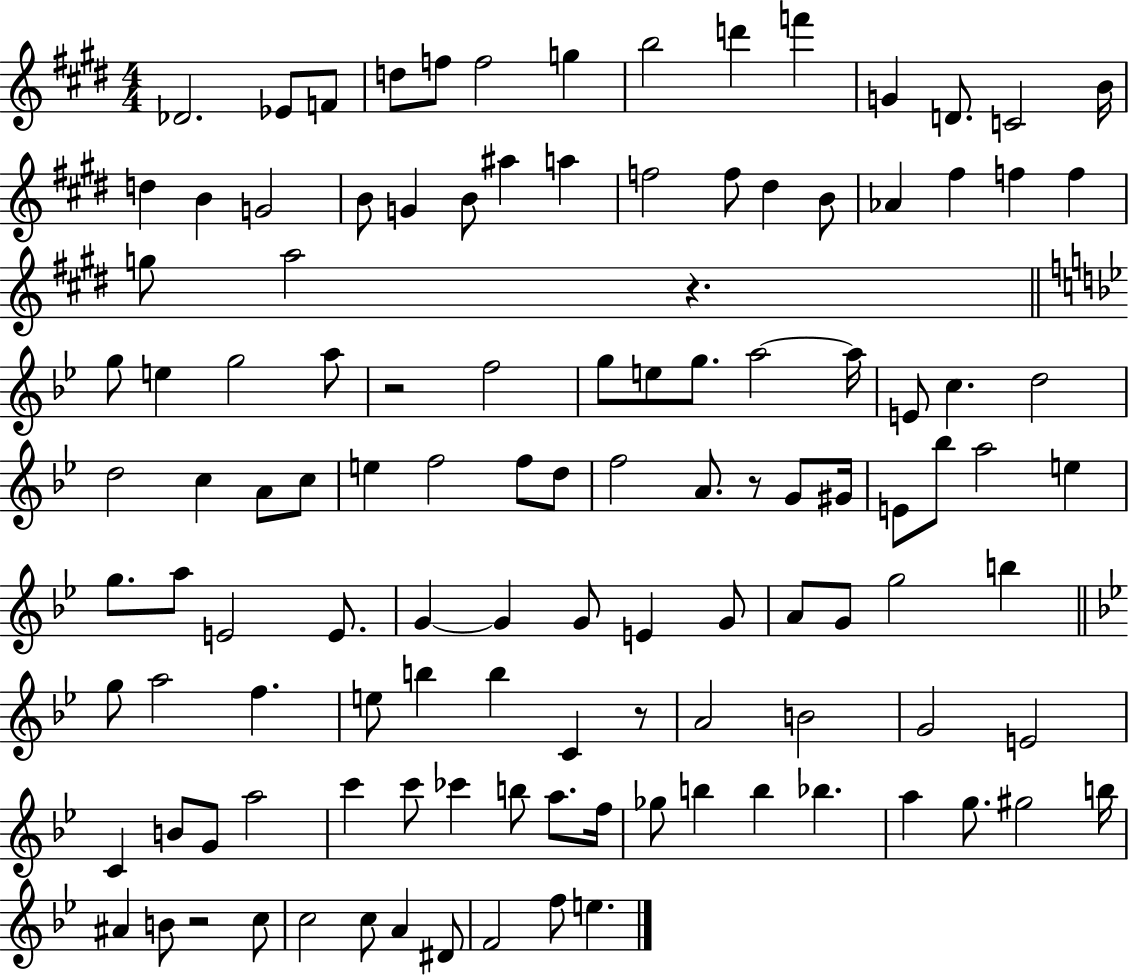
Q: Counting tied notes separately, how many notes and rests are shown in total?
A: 118